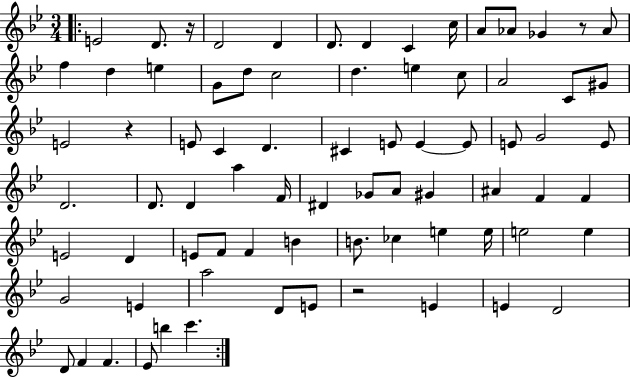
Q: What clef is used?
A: treble